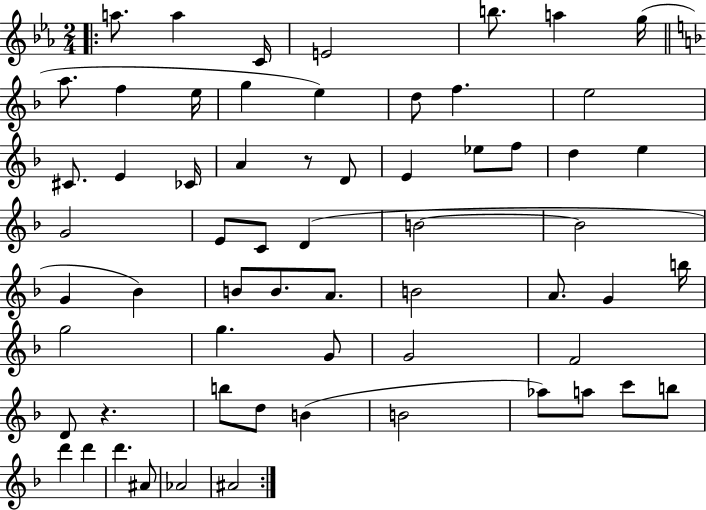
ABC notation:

X:1
T:
M:2/4
L:1/8
K:Eb
|: =a3/2 =a2 C/2 | =E4 | =b3/2 =a2 (g/2 ||
K:F
a3/2 f2 e/2 | g2 e2) | d f3 | e4 |
^C3/2 E2 _C/2 | A2 z D | E2 _e f | d2 e2 |
G4 | E C (D2 | =B4- | =B4 |
G2 B2) | =B =B3/2 A3/2 | =B4 | A3/2 G2 =b/2 |
g4 | g3 G | G4 | F4 |
D z3 | =b d (=B2 | =B4 | _a) =a c' =b |
d'2 d'2 | d'3 ^A | _A4 | ^A4 :|